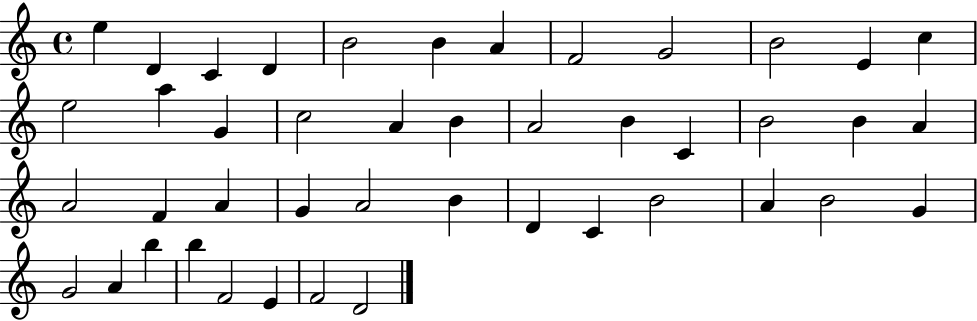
{
  \clef treble
  \time 4/4
  \defaultTimeSignature
  \key c \major
  e''4 d'4 c'4 d'4 | b'2 b'4 a'4 | f'2 g'2 | b'2 e'4 c''4 | \break e''2 a''4 g'4 | c''2 a'4 b'4 | a'2 b'4 c'4 | b'2 b'4 a'4 | \break a'2 f'4 a'4 | g'4 a'2 b'4 | d'4 c'4 b'2 | a'4 b'2 g'4 | \break g'2 a'4 b''4 | b''4 f'2 e'4 | f'2 d'2 | \bar "|."
}